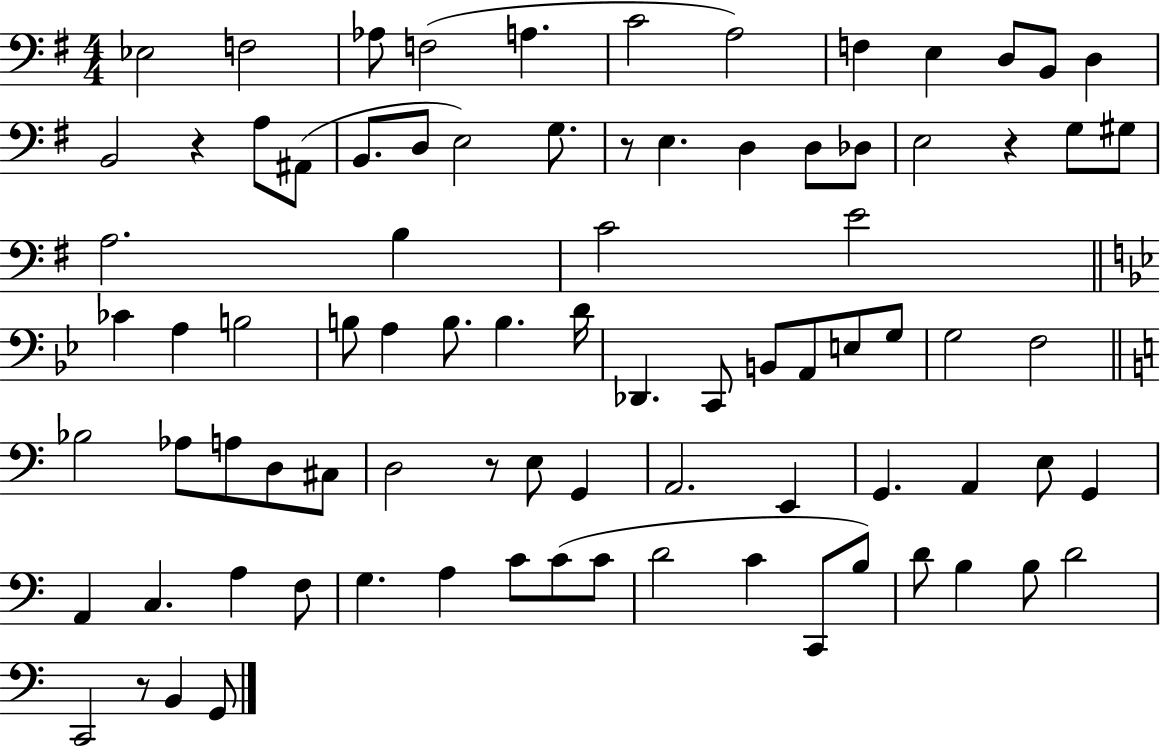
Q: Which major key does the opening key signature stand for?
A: G major